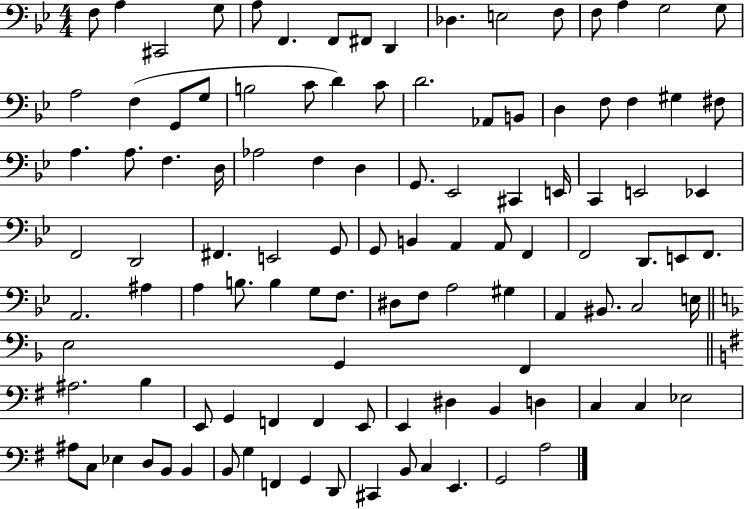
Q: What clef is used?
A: bass